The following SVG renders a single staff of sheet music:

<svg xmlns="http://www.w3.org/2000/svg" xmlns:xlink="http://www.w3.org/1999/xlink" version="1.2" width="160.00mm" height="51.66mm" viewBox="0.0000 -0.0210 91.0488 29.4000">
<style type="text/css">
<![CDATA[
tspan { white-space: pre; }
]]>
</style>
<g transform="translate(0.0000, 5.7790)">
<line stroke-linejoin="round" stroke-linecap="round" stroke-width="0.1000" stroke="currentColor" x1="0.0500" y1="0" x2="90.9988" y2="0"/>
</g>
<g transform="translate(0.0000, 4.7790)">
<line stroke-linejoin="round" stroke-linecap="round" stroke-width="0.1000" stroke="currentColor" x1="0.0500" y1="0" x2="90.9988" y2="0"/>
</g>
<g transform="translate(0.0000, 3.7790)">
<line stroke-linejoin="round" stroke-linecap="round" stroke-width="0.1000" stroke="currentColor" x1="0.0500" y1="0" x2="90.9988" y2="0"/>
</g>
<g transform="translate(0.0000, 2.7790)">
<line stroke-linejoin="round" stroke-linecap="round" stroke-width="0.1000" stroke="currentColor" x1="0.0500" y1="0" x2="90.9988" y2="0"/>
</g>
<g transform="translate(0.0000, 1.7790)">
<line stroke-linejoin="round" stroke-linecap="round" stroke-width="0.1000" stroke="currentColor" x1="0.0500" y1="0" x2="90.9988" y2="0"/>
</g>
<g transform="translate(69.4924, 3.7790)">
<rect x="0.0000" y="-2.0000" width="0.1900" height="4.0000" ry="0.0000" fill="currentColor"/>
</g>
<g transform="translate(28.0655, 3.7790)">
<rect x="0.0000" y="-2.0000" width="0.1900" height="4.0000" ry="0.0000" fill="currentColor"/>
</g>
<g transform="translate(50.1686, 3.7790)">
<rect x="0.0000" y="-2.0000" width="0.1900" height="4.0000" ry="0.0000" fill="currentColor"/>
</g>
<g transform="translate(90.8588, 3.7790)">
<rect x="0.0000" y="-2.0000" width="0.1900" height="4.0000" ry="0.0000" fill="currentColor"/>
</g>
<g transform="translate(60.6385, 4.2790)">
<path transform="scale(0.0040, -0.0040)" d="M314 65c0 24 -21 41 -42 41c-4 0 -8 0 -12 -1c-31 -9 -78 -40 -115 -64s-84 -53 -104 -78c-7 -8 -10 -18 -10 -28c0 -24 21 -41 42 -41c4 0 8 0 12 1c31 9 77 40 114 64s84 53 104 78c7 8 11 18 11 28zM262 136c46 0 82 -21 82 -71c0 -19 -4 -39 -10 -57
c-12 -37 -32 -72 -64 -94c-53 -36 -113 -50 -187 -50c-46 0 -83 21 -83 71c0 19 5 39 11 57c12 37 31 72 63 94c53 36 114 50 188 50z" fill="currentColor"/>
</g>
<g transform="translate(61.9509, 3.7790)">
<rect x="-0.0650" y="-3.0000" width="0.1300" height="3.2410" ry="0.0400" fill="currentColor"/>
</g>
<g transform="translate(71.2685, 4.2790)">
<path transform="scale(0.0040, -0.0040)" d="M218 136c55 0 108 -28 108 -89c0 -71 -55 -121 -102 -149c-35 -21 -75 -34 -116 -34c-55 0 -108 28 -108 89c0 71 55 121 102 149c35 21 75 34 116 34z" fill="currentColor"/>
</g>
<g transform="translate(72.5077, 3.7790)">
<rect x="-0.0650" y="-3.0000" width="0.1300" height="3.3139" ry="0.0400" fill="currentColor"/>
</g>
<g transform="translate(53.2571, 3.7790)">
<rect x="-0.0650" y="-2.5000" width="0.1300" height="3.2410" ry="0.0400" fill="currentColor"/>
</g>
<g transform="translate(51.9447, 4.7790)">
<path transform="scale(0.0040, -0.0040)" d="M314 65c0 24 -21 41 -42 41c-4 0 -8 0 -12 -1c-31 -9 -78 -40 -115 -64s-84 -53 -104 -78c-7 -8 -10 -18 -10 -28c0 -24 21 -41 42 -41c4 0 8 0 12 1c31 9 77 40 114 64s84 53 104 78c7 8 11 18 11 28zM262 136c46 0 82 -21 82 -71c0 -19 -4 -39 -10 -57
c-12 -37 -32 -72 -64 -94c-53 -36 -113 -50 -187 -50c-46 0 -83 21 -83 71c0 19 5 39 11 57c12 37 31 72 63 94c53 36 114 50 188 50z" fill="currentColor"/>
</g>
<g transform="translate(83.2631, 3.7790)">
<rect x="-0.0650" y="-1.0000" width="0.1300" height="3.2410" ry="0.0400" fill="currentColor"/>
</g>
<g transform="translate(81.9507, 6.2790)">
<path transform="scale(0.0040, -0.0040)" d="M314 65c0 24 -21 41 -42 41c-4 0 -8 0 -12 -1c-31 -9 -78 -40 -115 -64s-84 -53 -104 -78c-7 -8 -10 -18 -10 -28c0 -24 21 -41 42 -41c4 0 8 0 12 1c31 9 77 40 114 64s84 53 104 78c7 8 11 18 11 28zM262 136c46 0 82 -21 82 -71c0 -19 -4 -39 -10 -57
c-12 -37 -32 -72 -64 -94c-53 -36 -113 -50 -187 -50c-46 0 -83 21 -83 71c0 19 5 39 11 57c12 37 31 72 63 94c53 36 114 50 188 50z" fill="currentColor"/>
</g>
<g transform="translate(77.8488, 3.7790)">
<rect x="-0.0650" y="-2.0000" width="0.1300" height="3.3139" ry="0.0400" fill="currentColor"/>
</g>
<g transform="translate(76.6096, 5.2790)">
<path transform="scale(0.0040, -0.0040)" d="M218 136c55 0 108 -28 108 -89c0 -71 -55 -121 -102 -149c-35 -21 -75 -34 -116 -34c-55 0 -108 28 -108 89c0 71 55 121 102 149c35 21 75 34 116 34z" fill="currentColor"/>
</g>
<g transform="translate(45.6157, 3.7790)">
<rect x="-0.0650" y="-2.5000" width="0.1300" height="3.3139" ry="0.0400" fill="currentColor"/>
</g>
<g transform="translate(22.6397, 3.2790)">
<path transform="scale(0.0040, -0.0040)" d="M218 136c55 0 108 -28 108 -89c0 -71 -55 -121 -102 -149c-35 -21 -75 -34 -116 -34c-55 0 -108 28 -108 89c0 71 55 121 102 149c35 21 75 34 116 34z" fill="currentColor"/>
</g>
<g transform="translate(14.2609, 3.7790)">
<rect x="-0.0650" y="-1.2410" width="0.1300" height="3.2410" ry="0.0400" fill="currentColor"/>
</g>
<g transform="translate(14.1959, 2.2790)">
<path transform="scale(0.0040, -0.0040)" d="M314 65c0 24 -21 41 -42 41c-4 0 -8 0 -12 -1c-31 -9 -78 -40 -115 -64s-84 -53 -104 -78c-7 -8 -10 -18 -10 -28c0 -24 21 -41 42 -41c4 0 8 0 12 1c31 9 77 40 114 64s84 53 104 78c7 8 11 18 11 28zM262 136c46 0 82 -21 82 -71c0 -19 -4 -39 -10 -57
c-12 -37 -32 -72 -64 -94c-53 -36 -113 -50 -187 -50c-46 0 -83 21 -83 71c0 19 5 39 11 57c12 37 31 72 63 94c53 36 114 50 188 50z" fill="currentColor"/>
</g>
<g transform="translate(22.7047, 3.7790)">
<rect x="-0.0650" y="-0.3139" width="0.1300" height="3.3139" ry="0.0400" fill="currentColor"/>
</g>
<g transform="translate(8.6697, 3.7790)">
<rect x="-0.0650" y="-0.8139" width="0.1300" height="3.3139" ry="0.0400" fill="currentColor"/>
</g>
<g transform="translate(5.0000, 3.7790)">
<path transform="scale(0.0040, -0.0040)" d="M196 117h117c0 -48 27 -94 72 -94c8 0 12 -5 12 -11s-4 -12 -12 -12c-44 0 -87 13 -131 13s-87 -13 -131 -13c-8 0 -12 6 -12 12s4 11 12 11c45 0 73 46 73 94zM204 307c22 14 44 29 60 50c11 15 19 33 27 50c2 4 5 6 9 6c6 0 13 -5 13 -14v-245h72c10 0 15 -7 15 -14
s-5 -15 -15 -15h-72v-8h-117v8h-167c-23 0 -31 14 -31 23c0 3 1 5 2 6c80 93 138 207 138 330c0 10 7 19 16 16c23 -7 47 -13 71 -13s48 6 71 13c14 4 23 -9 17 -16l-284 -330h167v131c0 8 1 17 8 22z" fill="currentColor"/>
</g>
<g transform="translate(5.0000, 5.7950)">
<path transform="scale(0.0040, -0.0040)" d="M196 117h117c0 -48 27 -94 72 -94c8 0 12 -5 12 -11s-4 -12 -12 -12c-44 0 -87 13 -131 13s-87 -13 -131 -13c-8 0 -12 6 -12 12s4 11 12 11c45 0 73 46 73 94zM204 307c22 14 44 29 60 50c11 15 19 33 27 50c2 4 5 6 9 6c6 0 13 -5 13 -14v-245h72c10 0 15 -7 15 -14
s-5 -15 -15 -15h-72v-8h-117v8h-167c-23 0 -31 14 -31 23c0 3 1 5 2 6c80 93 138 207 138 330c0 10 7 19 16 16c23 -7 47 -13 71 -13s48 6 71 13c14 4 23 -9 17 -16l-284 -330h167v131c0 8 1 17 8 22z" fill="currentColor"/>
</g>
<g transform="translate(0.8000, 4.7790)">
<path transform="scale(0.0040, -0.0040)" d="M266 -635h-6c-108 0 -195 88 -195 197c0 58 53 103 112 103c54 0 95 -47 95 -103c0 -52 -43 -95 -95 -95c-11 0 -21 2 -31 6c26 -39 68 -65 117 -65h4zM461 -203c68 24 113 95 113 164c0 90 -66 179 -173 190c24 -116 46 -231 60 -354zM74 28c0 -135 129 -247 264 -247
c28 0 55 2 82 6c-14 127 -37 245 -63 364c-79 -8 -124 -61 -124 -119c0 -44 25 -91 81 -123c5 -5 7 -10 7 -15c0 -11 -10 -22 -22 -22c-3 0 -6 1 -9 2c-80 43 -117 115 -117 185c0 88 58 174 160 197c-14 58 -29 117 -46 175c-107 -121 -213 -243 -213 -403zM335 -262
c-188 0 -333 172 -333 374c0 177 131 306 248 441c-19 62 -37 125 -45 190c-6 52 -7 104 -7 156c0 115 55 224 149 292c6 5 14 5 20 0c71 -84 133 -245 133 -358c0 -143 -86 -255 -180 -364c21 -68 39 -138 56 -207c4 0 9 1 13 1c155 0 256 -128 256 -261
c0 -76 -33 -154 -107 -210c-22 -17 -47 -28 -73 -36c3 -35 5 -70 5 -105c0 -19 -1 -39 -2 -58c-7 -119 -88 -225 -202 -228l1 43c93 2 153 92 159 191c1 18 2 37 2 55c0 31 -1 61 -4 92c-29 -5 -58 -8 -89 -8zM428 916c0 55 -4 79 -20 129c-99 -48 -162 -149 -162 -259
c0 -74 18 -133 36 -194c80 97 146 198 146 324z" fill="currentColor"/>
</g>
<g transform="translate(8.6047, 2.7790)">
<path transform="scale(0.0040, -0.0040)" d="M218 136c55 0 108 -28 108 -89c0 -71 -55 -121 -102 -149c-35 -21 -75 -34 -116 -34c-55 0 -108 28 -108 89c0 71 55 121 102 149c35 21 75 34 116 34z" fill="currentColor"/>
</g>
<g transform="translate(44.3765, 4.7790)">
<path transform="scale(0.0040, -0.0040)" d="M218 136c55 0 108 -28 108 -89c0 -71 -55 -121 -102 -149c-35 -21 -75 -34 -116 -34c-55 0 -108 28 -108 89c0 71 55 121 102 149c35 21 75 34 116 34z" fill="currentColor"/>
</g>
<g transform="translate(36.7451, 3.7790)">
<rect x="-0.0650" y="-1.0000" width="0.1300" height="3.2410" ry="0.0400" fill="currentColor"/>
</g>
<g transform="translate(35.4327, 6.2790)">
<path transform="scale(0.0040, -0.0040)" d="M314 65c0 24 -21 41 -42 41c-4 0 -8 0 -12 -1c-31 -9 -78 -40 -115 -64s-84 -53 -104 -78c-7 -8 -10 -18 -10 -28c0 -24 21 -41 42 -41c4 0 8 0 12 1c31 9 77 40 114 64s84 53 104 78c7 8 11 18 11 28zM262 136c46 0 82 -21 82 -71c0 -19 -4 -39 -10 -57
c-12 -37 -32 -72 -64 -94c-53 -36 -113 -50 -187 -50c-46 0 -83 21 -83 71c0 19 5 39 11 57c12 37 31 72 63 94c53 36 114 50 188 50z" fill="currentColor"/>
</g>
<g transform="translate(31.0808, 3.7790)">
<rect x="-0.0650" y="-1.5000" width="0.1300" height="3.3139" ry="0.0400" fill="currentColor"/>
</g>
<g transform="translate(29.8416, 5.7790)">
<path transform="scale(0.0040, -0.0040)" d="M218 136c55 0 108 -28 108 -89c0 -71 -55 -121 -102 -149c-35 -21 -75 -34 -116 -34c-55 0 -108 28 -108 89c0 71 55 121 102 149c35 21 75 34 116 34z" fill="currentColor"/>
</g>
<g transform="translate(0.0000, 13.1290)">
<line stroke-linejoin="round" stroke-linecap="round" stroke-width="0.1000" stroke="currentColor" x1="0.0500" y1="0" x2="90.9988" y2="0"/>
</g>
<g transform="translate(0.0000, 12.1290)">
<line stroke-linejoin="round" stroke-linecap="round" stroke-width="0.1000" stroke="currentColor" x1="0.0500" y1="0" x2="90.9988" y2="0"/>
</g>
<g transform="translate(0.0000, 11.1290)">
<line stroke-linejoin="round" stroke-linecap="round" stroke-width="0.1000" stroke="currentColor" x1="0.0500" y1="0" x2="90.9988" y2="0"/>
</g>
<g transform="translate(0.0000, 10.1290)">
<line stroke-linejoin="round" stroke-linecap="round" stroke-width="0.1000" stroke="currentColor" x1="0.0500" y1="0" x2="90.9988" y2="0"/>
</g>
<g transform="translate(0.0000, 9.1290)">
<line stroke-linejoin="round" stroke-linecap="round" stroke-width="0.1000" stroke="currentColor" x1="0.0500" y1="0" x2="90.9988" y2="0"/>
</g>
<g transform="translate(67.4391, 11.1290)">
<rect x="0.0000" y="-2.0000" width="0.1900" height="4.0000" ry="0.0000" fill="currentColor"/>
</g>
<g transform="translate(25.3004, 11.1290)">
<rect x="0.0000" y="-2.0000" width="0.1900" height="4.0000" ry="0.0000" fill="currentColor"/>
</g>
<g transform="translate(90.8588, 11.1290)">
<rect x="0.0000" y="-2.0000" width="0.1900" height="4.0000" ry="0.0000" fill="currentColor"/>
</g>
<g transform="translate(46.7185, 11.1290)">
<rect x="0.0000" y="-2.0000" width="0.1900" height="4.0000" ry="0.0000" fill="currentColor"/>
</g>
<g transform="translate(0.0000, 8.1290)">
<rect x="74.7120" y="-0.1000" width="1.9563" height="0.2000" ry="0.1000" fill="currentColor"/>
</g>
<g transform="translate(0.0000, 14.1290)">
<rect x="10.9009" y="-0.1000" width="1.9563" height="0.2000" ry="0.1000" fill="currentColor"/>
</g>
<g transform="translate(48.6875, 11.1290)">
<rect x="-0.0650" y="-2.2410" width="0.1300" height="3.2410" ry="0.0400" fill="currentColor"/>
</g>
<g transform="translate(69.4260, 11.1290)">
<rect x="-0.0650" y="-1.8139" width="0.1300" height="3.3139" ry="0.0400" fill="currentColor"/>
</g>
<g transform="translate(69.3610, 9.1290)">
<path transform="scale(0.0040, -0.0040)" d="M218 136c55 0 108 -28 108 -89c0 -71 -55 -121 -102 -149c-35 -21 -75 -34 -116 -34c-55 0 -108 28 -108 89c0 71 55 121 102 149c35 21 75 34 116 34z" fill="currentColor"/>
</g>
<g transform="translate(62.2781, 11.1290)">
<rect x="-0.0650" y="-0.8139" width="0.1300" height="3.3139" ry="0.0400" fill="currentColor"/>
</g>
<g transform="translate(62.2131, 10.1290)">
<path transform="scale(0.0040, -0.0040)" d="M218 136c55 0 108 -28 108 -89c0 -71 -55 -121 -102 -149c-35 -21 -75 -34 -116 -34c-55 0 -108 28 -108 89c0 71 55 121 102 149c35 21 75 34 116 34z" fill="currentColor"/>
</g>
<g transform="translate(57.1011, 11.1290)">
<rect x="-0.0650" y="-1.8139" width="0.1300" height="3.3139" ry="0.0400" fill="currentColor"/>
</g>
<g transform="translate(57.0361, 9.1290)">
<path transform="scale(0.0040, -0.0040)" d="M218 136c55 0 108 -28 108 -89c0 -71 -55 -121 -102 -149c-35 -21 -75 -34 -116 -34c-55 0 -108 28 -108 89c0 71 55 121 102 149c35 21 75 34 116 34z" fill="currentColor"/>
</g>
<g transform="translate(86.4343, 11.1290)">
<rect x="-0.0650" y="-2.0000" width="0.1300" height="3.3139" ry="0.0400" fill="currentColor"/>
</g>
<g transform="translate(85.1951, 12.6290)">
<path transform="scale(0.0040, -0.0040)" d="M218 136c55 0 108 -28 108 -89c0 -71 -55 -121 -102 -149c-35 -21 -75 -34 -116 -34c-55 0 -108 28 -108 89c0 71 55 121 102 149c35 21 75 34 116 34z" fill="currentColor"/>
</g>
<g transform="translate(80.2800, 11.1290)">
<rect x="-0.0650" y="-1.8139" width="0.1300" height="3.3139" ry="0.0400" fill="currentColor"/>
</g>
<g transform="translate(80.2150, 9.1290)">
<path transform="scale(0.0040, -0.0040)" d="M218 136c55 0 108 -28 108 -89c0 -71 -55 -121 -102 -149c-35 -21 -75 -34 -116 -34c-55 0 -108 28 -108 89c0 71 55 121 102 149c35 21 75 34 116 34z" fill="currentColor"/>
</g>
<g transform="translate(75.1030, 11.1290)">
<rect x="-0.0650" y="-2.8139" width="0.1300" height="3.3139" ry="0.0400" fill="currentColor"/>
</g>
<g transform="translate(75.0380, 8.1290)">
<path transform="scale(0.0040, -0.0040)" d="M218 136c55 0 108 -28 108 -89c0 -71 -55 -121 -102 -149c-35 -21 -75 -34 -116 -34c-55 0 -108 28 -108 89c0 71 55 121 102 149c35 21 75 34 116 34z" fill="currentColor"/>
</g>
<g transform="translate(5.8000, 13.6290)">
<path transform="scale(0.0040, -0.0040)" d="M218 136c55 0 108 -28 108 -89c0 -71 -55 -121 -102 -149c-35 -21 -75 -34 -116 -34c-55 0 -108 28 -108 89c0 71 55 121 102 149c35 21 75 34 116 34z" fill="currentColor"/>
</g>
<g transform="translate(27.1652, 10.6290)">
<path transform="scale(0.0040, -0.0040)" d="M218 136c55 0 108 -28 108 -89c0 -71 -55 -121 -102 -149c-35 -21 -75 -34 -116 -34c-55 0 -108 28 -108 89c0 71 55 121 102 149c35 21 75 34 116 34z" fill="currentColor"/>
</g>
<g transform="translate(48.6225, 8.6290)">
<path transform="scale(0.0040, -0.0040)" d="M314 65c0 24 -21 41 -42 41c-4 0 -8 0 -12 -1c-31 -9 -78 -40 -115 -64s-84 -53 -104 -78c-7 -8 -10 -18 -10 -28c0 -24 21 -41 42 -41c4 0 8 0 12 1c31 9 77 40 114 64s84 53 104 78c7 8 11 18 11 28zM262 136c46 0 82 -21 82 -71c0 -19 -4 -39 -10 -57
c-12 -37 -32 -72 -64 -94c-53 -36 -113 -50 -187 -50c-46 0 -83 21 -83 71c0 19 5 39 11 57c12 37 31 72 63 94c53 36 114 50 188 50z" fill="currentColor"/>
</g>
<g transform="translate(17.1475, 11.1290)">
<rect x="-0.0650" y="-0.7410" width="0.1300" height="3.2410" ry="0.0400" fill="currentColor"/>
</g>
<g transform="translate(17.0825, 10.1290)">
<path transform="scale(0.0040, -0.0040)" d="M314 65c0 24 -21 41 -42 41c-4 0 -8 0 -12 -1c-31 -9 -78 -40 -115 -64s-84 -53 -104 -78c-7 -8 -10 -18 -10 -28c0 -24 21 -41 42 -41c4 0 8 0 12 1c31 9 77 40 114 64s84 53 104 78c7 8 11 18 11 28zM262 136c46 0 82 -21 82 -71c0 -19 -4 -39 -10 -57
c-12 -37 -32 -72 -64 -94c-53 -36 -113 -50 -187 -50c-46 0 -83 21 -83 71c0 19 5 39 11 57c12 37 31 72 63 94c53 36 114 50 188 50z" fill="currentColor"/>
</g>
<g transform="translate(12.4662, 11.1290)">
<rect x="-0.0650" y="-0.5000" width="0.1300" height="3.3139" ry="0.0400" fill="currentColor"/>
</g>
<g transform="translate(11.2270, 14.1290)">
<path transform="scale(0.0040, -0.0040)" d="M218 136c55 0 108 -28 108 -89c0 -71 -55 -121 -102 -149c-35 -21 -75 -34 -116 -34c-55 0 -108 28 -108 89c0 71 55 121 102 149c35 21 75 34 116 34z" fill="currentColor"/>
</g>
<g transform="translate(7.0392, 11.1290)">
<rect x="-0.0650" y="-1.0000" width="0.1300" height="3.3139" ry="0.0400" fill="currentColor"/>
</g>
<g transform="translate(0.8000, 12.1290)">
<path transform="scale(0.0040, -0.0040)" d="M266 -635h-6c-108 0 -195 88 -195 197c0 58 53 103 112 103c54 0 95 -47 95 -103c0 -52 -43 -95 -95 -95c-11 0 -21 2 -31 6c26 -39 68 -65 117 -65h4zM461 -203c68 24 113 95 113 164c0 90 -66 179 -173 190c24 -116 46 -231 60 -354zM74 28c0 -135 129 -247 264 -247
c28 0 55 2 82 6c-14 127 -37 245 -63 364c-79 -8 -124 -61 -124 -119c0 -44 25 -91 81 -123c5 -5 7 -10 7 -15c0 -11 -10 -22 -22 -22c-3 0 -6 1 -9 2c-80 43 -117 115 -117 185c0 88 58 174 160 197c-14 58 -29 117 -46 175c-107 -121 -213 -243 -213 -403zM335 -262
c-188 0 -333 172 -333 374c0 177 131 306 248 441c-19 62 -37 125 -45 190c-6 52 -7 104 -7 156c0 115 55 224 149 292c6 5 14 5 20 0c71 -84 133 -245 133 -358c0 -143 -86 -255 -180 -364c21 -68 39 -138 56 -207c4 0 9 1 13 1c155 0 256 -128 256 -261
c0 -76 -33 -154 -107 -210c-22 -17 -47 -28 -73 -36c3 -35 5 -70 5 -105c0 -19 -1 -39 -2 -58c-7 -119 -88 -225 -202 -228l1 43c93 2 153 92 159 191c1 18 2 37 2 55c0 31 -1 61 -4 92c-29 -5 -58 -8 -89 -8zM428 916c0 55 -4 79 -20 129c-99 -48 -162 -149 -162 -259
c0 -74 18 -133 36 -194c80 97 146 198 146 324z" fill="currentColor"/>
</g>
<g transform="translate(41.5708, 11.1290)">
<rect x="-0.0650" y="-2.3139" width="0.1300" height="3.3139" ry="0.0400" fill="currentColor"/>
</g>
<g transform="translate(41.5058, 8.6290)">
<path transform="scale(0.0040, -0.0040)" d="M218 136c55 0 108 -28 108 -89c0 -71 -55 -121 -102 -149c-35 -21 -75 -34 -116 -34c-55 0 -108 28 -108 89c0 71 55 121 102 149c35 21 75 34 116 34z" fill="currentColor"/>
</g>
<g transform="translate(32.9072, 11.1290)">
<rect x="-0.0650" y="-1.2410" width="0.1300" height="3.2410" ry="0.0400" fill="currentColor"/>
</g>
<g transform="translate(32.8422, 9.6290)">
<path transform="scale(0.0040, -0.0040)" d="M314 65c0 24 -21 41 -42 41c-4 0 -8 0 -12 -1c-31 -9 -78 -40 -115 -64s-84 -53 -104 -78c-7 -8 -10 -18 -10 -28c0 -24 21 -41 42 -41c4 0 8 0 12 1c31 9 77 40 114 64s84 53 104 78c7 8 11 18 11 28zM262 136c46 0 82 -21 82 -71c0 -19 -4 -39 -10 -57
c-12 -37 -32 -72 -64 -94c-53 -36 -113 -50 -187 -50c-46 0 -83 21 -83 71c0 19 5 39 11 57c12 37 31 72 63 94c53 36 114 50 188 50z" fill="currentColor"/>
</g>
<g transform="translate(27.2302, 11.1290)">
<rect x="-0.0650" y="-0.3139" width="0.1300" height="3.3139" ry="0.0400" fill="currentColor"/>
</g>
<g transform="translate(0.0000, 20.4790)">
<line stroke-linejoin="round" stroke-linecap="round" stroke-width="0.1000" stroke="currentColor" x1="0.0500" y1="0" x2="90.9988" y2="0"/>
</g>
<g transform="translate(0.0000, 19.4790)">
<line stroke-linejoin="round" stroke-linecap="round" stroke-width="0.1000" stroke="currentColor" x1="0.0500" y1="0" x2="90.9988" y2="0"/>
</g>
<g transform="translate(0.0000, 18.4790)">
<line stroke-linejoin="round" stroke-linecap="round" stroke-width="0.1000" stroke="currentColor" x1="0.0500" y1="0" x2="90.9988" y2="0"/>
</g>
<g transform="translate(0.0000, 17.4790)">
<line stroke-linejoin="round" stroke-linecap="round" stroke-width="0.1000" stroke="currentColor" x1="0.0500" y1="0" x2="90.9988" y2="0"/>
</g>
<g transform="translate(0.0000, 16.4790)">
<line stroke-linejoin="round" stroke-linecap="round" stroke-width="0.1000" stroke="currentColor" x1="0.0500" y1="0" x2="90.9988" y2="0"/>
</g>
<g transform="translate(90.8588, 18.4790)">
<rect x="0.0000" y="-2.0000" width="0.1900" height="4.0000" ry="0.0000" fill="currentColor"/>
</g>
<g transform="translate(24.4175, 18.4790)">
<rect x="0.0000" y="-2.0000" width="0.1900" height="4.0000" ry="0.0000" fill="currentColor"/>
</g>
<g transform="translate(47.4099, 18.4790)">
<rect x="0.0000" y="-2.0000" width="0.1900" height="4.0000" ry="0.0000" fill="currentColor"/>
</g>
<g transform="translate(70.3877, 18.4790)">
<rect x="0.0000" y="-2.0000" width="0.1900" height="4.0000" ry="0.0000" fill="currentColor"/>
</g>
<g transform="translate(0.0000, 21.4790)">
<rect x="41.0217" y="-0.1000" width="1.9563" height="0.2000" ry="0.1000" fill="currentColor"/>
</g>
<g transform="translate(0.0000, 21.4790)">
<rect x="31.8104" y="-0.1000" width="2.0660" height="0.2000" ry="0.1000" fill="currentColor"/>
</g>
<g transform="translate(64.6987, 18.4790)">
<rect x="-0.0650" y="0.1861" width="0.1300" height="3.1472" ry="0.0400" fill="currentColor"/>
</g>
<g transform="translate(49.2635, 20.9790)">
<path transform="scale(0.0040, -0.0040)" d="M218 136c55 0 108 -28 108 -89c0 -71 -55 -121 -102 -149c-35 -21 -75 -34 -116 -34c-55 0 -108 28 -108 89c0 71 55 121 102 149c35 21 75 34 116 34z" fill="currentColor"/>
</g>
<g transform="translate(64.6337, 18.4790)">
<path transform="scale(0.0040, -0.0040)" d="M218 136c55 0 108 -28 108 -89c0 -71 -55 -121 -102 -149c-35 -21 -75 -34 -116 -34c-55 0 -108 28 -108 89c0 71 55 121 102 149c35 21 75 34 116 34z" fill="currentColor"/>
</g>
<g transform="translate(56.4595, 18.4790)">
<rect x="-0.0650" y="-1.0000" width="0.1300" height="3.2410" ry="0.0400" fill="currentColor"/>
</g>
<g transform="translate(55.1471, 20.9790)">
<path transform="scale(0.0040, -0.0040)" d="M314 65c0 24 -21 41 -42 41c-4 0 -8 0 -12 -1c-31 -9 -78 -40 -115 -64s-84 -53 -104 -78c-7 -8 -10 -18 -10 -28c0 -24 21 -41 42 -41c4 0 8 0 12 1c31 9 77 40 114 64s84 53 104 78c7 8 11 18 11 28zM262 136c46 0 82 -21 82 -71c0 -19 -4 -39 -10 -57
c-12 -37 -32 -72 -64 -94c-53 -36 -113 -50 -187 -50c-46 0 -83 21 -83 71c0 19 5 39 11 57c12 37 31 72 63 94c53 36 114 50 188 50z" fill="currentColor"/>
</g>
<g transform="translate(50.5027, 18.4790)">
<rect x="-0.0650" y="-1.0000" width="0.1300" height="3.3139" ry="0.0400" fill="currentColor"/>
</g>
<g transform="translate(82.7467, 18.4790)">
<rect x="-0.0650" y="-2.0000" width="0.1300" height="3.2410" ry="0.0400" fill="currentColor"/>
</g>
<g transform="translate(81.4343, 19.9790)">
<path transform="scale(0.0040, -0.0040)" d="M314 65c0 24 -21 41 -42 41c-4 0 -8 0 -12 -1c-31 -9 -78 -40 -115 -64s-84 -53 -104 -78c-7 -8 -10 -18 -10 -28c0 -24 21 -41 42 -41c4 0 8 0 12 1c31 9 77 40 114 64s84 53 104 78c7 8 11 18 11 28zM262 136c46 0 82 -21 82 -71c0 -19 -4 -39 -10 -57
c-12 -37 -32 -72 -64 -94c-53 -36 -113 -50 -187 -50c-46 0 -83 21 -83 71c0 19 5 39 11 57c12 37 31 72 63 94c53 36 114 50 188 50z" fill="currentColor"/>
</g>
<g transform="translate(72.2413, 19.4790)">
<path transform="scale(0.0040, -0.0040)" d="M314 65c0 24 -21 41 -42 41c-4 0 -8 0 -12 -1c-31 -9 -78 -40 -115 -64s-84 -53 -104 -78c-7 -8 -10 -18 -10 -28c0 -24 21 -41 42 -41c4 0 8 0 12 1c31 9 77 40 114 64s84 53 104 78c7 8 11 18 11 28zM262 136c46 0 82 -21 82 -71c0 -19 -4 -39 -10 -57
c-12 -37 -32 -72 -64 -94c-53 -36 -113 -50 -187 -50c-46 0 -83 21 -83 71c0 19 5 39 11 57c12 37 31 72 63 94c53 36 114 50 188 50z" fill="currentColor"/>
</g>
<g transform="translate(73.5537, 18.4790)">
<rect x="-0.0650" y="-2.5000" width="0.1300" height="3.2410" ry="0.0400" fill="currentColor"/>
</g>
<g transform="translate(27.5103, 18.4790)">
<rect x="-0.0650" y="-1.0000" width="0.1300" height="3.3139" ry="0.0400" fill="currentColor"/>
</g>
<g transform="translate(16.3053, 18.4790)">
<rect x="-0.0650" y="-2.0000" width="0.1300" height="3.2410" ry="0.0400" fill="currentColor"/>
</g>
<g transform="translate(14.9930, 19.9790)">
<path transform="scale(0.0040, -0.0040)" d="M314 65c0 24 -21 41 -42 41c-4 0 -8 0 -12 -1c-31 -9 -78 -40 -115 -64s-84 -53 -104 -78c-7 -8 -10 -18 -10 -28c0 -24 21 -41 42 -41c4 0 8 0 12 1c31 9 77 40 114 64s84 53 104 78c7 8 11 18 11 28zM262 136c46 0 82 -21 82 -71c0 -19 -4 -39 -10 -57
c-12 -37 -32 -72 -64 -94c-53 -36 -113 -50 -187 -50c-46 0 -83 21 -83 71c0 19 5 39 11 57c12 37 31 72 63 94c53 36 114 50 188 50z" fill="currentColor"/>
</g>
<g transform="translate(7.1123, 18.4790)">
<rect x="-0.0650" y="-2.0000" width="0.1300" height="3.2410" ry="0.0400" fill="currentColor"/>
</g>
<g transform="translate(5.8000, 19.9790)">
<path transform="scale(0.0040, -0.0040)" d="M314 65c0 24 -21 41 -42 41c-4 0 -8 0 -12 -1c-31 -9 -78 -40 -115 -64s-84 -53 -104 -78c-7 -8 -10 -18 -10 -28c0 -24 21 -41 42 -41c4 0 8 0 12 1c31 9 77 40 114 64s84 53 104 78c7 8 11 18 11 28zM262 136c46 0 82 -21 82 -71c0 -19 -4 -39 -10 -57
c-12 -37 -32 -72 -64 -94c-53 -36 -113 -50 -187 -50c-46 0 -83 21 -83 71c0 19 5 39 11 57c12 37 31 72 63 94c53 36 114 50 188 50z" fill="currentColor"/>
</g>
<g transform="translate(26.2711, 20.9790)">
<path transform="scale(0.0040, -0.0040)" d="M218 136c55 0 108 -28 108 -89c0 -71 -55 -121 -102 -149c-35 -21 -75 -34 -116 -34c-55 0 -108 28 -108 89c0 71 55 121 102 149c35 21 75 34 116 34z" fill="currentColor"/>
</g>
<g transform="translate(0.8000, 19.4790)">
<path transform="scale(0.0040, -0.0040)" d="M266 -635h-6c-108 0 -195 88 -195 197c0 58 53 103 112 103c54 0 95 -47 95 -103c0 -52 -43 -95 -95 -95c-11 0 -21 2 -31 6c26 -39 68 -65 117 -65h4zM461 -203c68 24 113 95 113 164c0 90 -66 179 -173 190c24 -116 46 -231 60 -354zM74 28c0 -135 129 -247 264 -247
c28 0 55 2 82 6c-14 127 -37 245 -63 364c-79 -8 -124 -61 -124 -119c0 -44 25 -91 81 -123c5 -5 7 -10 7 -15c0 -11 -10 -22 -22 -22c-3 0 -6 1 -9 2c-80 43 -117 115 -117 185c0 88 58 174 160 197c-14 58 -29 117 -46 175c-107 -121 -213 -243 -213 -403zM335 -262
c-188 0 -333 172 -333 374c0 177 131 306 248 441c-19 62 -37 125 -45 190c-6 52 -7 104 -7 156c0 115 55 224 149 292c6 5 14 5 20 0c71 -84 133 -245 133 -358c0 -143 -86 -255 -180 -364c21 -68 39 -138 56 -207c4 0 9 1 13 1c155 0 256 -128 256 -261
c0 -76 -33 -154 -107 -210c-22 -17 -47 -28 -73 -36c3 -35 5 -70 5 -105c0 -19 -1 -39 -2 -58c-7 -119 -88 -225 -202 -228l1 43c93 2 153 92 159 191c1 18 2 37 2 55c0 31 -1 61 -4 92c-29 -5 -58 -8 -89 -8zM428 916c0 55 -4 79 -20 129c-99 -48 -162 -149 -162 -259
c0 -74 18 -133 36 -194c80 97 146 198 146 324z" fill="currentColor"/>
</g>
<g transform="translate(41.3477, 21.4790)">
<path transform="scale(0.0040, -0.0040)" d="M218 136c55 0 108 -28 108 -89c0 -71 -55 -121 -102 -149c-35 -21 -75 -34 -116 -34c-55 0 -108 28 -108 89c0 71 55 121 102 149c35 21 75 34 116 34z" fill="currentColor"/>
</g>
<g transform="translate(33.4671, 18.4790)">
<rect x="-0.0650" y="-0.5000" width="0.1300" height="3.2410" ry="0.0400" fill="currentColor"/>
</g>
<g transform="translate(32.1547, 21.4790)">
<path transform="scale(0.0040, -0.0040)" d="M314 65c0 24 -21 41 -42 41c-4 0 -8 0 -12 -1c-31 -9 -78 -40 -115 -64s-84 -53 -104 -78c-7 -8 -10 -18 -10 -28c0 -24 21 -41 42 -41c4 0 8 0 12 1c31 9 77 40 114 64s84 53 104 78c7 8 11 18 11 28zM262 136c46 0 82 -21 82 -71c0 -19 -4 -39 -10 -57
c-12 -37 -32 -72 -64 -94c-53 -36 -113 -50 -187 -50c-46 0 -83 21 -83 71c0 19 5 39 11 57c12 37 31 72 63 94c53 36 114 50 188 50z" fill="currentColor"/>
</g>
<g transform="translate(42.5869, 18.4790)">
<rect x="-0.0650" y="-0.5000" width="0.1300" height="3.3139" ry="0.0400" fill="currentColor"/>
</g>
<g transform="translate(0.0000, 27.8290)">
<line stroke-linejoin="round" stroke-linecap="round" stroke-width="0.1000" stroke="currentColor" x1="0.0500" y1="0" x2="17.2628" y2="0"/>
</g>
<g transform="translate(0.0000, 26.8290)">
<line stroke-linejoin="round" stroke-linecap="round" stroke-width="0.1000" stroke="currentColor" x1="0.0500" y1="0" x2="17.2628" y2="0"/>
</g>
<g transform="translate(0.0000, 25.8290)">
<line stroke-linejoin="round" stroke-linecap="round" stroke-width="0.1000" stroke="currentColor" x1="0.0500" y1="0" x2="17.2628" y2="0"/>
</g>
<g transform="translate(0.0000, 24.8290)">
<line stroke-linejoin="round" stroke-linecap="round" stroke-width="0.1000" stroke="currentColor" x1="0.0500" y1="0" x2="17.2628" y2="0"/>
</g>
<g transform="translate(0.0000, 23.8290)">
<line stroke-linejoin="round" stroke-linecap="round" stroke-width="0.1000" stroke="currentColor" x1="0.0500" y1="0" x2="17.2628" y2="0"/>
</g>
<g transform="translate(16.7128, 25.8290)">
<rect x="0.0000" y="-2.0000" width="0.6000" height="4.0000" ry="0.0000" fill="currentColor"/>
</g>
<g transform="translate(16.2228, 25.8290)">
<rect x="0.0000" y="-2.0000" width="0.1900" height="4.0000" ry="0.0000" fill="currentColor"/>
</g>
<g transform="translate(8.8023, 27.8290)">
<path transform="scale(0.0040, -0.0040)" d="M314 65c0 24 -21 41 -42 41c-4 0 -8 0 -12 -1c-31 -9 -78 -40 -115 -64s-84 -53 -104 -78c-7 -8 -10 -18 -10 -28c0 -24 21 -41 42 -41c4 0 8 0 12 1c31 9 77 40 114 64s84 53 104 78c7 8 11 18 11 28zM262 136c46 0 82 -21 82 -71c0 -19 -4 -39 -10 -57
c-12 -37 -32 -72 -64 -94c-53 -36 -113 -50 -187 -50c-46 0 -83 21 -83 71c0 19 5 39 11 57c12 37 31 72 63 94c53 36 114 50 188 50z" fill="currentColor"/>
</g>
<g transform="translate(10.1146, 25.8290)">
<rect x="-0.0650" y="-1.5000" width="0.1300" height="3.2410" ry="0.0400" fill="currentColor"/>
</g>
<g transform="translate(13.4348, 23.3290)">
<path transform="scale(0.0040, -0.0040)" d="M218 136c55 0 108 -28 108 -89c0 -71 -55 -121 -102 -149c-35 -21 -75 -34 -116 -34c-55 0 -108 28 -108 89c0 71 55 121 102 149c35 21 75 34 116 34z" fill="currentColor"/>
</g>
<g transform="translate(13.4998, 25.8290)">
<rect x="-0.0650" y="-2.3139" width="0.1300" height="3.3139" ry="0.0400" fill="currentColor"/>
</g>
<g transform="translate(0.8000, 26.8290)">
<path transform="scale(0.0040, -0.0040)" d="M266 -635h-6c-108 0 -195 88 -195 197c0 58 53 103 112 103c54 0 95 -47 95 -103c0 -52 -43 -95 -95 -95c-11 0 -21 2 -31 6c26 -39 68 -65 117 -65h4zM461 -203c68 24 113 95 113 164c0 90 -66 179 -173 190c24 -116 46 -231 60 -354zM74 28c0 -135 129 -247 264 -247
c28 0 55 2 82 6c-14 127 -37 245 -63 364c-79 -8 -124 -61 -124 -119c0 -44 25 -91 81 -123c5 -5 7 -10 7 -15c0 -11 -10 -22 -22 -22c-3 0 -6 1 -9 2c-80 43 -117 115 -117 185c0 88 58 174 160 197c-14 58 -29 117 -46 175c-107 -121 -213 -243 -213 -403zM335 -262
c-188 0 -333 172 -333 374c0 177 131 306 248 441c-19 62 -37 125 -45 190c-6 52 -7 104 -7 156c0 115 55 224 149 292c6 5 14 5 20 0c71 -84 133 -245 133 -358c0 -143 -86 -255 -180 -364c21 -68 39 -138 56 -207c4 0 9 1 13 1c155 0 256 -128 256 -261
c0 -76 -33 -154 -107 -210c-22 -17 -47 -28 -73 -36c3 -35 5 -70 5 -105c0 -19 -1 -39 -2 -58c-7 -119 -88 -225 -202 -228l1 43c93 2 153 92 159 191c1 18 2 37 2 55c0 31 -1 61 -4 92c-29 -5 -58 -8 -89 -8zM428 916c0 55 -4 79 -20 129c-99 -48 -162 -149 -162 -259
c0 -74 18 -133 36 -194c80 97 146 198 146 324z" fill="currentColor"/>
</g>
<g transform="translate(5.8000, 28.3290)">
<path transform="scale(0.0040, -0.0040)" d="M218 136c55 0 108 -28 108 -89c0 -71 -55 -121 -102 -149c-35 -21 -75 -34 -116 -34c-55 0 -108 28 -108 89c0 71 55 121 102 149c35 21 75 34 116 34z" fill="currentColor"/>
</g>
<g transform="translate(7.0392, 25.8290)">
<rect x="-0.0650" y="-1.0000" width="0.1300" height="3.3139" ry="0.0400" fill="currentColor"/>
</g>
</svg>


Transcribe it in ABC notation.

X:1
T:
M:4/4
L:1/8
K:C
d2 e4 c2 | E2 D4 G2 | G4 A4 | A2 F2 D4 |
D2 C2 d4 | c2 e4 g2 | g4 f2 d2 | f2 a2 f2 F2 |
F4 F4 | D2 C4 C2 | D2 D4 B2 | G4 F4 |
D2 E4 g2 |]